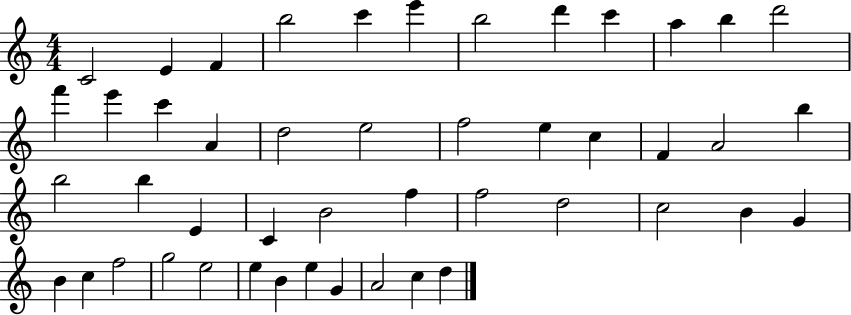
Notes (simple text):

C4/h E4/q F4/q B5/h C6/q E6/q B5/h D6/q C6/q A5/q B5/q D6/h F6/q E6/q C6/q A4/q D5/h E5/h F5/h E5/q C5/q F4/q A4/h B5/q B5/h B5/q E4/q C4/q B4/h F5/q F5/h D5/h C5/h B4/q G4/q B4/q C5/q F5/h G5/h E5/h E5/q B4/q E5/q G4/q A4/h C5/q D5/q